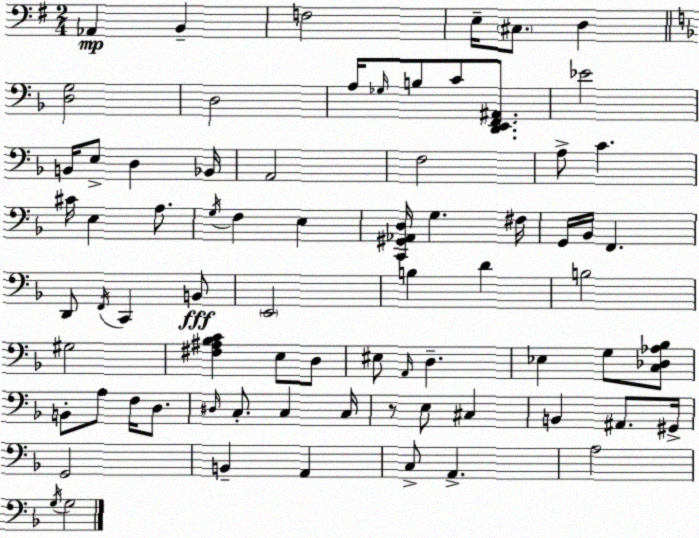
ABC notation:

X:1
T:
M:2/4
L:1/8
K:Em clef=bass
!mp!_A,,2 !tenuto!B,,2 | =F,4 | !tenuto!E,/2 ^C,3/2 D,2 ||
K:F clef=bass
[D,G,]4 | D,4 | A,/2 {_G,/2} =B, C [D,,E,,F,,^A,,]3/2 | _E4 |
=B,,/2 !accent!E, D,2 _B,,/2 | A,,4 | F,4 | !accent!A, C3 |
^C/2 E,2 A,3/2 | {/G,/2} F,2 E,2 | [C,,^G,,_A,,D,]/2 =G,3 ^F,/2 | G,,/2 B,,/2 F,,3 |
D,, {/F,,/2} C,,2 !fff!=B,, | E,,4 | =B,2 D2 | =B,4 |
^G,4 | [^F,^A,B,C]2 E, D, | ^E, {A,,/2} !tenuto!D,3 | _E,2 G, [C,_D,_A,B,] |
.=B,, A, F,/2 D,3/2 | {^D,/2} .C,3/2 C,2 C,/2 | z E, ^C,2 | =B,,2 ^A,,3/2 !accent!^G,,/2 |
G,,4 | !tenuto!=B,,2 A,,2 | !accent!C, !accent!A,,3 | A,4 |
{/G,/2} G,4 |]